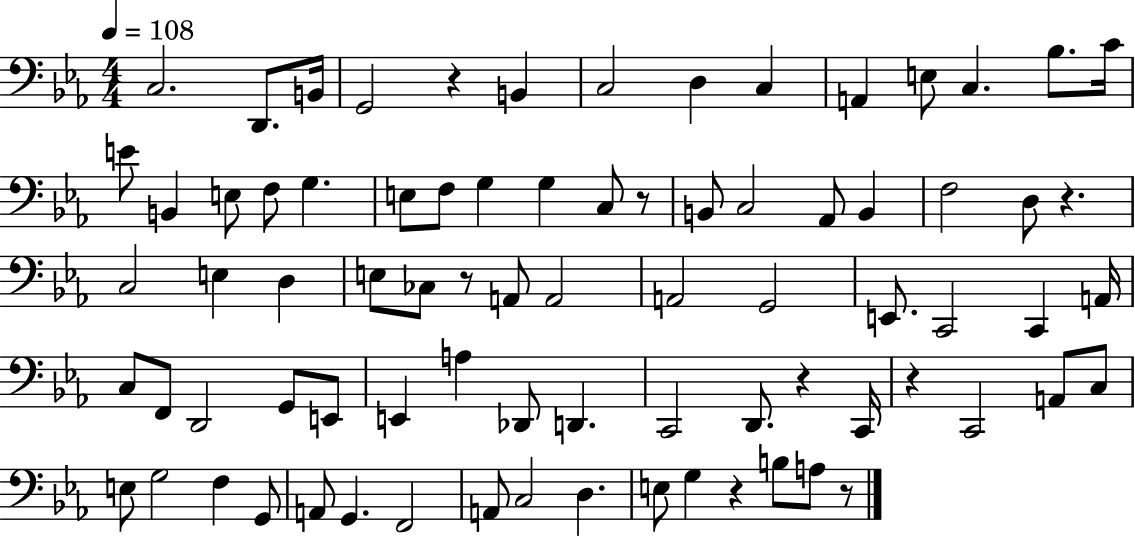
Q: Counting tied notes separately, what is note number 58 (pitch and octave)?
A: E3